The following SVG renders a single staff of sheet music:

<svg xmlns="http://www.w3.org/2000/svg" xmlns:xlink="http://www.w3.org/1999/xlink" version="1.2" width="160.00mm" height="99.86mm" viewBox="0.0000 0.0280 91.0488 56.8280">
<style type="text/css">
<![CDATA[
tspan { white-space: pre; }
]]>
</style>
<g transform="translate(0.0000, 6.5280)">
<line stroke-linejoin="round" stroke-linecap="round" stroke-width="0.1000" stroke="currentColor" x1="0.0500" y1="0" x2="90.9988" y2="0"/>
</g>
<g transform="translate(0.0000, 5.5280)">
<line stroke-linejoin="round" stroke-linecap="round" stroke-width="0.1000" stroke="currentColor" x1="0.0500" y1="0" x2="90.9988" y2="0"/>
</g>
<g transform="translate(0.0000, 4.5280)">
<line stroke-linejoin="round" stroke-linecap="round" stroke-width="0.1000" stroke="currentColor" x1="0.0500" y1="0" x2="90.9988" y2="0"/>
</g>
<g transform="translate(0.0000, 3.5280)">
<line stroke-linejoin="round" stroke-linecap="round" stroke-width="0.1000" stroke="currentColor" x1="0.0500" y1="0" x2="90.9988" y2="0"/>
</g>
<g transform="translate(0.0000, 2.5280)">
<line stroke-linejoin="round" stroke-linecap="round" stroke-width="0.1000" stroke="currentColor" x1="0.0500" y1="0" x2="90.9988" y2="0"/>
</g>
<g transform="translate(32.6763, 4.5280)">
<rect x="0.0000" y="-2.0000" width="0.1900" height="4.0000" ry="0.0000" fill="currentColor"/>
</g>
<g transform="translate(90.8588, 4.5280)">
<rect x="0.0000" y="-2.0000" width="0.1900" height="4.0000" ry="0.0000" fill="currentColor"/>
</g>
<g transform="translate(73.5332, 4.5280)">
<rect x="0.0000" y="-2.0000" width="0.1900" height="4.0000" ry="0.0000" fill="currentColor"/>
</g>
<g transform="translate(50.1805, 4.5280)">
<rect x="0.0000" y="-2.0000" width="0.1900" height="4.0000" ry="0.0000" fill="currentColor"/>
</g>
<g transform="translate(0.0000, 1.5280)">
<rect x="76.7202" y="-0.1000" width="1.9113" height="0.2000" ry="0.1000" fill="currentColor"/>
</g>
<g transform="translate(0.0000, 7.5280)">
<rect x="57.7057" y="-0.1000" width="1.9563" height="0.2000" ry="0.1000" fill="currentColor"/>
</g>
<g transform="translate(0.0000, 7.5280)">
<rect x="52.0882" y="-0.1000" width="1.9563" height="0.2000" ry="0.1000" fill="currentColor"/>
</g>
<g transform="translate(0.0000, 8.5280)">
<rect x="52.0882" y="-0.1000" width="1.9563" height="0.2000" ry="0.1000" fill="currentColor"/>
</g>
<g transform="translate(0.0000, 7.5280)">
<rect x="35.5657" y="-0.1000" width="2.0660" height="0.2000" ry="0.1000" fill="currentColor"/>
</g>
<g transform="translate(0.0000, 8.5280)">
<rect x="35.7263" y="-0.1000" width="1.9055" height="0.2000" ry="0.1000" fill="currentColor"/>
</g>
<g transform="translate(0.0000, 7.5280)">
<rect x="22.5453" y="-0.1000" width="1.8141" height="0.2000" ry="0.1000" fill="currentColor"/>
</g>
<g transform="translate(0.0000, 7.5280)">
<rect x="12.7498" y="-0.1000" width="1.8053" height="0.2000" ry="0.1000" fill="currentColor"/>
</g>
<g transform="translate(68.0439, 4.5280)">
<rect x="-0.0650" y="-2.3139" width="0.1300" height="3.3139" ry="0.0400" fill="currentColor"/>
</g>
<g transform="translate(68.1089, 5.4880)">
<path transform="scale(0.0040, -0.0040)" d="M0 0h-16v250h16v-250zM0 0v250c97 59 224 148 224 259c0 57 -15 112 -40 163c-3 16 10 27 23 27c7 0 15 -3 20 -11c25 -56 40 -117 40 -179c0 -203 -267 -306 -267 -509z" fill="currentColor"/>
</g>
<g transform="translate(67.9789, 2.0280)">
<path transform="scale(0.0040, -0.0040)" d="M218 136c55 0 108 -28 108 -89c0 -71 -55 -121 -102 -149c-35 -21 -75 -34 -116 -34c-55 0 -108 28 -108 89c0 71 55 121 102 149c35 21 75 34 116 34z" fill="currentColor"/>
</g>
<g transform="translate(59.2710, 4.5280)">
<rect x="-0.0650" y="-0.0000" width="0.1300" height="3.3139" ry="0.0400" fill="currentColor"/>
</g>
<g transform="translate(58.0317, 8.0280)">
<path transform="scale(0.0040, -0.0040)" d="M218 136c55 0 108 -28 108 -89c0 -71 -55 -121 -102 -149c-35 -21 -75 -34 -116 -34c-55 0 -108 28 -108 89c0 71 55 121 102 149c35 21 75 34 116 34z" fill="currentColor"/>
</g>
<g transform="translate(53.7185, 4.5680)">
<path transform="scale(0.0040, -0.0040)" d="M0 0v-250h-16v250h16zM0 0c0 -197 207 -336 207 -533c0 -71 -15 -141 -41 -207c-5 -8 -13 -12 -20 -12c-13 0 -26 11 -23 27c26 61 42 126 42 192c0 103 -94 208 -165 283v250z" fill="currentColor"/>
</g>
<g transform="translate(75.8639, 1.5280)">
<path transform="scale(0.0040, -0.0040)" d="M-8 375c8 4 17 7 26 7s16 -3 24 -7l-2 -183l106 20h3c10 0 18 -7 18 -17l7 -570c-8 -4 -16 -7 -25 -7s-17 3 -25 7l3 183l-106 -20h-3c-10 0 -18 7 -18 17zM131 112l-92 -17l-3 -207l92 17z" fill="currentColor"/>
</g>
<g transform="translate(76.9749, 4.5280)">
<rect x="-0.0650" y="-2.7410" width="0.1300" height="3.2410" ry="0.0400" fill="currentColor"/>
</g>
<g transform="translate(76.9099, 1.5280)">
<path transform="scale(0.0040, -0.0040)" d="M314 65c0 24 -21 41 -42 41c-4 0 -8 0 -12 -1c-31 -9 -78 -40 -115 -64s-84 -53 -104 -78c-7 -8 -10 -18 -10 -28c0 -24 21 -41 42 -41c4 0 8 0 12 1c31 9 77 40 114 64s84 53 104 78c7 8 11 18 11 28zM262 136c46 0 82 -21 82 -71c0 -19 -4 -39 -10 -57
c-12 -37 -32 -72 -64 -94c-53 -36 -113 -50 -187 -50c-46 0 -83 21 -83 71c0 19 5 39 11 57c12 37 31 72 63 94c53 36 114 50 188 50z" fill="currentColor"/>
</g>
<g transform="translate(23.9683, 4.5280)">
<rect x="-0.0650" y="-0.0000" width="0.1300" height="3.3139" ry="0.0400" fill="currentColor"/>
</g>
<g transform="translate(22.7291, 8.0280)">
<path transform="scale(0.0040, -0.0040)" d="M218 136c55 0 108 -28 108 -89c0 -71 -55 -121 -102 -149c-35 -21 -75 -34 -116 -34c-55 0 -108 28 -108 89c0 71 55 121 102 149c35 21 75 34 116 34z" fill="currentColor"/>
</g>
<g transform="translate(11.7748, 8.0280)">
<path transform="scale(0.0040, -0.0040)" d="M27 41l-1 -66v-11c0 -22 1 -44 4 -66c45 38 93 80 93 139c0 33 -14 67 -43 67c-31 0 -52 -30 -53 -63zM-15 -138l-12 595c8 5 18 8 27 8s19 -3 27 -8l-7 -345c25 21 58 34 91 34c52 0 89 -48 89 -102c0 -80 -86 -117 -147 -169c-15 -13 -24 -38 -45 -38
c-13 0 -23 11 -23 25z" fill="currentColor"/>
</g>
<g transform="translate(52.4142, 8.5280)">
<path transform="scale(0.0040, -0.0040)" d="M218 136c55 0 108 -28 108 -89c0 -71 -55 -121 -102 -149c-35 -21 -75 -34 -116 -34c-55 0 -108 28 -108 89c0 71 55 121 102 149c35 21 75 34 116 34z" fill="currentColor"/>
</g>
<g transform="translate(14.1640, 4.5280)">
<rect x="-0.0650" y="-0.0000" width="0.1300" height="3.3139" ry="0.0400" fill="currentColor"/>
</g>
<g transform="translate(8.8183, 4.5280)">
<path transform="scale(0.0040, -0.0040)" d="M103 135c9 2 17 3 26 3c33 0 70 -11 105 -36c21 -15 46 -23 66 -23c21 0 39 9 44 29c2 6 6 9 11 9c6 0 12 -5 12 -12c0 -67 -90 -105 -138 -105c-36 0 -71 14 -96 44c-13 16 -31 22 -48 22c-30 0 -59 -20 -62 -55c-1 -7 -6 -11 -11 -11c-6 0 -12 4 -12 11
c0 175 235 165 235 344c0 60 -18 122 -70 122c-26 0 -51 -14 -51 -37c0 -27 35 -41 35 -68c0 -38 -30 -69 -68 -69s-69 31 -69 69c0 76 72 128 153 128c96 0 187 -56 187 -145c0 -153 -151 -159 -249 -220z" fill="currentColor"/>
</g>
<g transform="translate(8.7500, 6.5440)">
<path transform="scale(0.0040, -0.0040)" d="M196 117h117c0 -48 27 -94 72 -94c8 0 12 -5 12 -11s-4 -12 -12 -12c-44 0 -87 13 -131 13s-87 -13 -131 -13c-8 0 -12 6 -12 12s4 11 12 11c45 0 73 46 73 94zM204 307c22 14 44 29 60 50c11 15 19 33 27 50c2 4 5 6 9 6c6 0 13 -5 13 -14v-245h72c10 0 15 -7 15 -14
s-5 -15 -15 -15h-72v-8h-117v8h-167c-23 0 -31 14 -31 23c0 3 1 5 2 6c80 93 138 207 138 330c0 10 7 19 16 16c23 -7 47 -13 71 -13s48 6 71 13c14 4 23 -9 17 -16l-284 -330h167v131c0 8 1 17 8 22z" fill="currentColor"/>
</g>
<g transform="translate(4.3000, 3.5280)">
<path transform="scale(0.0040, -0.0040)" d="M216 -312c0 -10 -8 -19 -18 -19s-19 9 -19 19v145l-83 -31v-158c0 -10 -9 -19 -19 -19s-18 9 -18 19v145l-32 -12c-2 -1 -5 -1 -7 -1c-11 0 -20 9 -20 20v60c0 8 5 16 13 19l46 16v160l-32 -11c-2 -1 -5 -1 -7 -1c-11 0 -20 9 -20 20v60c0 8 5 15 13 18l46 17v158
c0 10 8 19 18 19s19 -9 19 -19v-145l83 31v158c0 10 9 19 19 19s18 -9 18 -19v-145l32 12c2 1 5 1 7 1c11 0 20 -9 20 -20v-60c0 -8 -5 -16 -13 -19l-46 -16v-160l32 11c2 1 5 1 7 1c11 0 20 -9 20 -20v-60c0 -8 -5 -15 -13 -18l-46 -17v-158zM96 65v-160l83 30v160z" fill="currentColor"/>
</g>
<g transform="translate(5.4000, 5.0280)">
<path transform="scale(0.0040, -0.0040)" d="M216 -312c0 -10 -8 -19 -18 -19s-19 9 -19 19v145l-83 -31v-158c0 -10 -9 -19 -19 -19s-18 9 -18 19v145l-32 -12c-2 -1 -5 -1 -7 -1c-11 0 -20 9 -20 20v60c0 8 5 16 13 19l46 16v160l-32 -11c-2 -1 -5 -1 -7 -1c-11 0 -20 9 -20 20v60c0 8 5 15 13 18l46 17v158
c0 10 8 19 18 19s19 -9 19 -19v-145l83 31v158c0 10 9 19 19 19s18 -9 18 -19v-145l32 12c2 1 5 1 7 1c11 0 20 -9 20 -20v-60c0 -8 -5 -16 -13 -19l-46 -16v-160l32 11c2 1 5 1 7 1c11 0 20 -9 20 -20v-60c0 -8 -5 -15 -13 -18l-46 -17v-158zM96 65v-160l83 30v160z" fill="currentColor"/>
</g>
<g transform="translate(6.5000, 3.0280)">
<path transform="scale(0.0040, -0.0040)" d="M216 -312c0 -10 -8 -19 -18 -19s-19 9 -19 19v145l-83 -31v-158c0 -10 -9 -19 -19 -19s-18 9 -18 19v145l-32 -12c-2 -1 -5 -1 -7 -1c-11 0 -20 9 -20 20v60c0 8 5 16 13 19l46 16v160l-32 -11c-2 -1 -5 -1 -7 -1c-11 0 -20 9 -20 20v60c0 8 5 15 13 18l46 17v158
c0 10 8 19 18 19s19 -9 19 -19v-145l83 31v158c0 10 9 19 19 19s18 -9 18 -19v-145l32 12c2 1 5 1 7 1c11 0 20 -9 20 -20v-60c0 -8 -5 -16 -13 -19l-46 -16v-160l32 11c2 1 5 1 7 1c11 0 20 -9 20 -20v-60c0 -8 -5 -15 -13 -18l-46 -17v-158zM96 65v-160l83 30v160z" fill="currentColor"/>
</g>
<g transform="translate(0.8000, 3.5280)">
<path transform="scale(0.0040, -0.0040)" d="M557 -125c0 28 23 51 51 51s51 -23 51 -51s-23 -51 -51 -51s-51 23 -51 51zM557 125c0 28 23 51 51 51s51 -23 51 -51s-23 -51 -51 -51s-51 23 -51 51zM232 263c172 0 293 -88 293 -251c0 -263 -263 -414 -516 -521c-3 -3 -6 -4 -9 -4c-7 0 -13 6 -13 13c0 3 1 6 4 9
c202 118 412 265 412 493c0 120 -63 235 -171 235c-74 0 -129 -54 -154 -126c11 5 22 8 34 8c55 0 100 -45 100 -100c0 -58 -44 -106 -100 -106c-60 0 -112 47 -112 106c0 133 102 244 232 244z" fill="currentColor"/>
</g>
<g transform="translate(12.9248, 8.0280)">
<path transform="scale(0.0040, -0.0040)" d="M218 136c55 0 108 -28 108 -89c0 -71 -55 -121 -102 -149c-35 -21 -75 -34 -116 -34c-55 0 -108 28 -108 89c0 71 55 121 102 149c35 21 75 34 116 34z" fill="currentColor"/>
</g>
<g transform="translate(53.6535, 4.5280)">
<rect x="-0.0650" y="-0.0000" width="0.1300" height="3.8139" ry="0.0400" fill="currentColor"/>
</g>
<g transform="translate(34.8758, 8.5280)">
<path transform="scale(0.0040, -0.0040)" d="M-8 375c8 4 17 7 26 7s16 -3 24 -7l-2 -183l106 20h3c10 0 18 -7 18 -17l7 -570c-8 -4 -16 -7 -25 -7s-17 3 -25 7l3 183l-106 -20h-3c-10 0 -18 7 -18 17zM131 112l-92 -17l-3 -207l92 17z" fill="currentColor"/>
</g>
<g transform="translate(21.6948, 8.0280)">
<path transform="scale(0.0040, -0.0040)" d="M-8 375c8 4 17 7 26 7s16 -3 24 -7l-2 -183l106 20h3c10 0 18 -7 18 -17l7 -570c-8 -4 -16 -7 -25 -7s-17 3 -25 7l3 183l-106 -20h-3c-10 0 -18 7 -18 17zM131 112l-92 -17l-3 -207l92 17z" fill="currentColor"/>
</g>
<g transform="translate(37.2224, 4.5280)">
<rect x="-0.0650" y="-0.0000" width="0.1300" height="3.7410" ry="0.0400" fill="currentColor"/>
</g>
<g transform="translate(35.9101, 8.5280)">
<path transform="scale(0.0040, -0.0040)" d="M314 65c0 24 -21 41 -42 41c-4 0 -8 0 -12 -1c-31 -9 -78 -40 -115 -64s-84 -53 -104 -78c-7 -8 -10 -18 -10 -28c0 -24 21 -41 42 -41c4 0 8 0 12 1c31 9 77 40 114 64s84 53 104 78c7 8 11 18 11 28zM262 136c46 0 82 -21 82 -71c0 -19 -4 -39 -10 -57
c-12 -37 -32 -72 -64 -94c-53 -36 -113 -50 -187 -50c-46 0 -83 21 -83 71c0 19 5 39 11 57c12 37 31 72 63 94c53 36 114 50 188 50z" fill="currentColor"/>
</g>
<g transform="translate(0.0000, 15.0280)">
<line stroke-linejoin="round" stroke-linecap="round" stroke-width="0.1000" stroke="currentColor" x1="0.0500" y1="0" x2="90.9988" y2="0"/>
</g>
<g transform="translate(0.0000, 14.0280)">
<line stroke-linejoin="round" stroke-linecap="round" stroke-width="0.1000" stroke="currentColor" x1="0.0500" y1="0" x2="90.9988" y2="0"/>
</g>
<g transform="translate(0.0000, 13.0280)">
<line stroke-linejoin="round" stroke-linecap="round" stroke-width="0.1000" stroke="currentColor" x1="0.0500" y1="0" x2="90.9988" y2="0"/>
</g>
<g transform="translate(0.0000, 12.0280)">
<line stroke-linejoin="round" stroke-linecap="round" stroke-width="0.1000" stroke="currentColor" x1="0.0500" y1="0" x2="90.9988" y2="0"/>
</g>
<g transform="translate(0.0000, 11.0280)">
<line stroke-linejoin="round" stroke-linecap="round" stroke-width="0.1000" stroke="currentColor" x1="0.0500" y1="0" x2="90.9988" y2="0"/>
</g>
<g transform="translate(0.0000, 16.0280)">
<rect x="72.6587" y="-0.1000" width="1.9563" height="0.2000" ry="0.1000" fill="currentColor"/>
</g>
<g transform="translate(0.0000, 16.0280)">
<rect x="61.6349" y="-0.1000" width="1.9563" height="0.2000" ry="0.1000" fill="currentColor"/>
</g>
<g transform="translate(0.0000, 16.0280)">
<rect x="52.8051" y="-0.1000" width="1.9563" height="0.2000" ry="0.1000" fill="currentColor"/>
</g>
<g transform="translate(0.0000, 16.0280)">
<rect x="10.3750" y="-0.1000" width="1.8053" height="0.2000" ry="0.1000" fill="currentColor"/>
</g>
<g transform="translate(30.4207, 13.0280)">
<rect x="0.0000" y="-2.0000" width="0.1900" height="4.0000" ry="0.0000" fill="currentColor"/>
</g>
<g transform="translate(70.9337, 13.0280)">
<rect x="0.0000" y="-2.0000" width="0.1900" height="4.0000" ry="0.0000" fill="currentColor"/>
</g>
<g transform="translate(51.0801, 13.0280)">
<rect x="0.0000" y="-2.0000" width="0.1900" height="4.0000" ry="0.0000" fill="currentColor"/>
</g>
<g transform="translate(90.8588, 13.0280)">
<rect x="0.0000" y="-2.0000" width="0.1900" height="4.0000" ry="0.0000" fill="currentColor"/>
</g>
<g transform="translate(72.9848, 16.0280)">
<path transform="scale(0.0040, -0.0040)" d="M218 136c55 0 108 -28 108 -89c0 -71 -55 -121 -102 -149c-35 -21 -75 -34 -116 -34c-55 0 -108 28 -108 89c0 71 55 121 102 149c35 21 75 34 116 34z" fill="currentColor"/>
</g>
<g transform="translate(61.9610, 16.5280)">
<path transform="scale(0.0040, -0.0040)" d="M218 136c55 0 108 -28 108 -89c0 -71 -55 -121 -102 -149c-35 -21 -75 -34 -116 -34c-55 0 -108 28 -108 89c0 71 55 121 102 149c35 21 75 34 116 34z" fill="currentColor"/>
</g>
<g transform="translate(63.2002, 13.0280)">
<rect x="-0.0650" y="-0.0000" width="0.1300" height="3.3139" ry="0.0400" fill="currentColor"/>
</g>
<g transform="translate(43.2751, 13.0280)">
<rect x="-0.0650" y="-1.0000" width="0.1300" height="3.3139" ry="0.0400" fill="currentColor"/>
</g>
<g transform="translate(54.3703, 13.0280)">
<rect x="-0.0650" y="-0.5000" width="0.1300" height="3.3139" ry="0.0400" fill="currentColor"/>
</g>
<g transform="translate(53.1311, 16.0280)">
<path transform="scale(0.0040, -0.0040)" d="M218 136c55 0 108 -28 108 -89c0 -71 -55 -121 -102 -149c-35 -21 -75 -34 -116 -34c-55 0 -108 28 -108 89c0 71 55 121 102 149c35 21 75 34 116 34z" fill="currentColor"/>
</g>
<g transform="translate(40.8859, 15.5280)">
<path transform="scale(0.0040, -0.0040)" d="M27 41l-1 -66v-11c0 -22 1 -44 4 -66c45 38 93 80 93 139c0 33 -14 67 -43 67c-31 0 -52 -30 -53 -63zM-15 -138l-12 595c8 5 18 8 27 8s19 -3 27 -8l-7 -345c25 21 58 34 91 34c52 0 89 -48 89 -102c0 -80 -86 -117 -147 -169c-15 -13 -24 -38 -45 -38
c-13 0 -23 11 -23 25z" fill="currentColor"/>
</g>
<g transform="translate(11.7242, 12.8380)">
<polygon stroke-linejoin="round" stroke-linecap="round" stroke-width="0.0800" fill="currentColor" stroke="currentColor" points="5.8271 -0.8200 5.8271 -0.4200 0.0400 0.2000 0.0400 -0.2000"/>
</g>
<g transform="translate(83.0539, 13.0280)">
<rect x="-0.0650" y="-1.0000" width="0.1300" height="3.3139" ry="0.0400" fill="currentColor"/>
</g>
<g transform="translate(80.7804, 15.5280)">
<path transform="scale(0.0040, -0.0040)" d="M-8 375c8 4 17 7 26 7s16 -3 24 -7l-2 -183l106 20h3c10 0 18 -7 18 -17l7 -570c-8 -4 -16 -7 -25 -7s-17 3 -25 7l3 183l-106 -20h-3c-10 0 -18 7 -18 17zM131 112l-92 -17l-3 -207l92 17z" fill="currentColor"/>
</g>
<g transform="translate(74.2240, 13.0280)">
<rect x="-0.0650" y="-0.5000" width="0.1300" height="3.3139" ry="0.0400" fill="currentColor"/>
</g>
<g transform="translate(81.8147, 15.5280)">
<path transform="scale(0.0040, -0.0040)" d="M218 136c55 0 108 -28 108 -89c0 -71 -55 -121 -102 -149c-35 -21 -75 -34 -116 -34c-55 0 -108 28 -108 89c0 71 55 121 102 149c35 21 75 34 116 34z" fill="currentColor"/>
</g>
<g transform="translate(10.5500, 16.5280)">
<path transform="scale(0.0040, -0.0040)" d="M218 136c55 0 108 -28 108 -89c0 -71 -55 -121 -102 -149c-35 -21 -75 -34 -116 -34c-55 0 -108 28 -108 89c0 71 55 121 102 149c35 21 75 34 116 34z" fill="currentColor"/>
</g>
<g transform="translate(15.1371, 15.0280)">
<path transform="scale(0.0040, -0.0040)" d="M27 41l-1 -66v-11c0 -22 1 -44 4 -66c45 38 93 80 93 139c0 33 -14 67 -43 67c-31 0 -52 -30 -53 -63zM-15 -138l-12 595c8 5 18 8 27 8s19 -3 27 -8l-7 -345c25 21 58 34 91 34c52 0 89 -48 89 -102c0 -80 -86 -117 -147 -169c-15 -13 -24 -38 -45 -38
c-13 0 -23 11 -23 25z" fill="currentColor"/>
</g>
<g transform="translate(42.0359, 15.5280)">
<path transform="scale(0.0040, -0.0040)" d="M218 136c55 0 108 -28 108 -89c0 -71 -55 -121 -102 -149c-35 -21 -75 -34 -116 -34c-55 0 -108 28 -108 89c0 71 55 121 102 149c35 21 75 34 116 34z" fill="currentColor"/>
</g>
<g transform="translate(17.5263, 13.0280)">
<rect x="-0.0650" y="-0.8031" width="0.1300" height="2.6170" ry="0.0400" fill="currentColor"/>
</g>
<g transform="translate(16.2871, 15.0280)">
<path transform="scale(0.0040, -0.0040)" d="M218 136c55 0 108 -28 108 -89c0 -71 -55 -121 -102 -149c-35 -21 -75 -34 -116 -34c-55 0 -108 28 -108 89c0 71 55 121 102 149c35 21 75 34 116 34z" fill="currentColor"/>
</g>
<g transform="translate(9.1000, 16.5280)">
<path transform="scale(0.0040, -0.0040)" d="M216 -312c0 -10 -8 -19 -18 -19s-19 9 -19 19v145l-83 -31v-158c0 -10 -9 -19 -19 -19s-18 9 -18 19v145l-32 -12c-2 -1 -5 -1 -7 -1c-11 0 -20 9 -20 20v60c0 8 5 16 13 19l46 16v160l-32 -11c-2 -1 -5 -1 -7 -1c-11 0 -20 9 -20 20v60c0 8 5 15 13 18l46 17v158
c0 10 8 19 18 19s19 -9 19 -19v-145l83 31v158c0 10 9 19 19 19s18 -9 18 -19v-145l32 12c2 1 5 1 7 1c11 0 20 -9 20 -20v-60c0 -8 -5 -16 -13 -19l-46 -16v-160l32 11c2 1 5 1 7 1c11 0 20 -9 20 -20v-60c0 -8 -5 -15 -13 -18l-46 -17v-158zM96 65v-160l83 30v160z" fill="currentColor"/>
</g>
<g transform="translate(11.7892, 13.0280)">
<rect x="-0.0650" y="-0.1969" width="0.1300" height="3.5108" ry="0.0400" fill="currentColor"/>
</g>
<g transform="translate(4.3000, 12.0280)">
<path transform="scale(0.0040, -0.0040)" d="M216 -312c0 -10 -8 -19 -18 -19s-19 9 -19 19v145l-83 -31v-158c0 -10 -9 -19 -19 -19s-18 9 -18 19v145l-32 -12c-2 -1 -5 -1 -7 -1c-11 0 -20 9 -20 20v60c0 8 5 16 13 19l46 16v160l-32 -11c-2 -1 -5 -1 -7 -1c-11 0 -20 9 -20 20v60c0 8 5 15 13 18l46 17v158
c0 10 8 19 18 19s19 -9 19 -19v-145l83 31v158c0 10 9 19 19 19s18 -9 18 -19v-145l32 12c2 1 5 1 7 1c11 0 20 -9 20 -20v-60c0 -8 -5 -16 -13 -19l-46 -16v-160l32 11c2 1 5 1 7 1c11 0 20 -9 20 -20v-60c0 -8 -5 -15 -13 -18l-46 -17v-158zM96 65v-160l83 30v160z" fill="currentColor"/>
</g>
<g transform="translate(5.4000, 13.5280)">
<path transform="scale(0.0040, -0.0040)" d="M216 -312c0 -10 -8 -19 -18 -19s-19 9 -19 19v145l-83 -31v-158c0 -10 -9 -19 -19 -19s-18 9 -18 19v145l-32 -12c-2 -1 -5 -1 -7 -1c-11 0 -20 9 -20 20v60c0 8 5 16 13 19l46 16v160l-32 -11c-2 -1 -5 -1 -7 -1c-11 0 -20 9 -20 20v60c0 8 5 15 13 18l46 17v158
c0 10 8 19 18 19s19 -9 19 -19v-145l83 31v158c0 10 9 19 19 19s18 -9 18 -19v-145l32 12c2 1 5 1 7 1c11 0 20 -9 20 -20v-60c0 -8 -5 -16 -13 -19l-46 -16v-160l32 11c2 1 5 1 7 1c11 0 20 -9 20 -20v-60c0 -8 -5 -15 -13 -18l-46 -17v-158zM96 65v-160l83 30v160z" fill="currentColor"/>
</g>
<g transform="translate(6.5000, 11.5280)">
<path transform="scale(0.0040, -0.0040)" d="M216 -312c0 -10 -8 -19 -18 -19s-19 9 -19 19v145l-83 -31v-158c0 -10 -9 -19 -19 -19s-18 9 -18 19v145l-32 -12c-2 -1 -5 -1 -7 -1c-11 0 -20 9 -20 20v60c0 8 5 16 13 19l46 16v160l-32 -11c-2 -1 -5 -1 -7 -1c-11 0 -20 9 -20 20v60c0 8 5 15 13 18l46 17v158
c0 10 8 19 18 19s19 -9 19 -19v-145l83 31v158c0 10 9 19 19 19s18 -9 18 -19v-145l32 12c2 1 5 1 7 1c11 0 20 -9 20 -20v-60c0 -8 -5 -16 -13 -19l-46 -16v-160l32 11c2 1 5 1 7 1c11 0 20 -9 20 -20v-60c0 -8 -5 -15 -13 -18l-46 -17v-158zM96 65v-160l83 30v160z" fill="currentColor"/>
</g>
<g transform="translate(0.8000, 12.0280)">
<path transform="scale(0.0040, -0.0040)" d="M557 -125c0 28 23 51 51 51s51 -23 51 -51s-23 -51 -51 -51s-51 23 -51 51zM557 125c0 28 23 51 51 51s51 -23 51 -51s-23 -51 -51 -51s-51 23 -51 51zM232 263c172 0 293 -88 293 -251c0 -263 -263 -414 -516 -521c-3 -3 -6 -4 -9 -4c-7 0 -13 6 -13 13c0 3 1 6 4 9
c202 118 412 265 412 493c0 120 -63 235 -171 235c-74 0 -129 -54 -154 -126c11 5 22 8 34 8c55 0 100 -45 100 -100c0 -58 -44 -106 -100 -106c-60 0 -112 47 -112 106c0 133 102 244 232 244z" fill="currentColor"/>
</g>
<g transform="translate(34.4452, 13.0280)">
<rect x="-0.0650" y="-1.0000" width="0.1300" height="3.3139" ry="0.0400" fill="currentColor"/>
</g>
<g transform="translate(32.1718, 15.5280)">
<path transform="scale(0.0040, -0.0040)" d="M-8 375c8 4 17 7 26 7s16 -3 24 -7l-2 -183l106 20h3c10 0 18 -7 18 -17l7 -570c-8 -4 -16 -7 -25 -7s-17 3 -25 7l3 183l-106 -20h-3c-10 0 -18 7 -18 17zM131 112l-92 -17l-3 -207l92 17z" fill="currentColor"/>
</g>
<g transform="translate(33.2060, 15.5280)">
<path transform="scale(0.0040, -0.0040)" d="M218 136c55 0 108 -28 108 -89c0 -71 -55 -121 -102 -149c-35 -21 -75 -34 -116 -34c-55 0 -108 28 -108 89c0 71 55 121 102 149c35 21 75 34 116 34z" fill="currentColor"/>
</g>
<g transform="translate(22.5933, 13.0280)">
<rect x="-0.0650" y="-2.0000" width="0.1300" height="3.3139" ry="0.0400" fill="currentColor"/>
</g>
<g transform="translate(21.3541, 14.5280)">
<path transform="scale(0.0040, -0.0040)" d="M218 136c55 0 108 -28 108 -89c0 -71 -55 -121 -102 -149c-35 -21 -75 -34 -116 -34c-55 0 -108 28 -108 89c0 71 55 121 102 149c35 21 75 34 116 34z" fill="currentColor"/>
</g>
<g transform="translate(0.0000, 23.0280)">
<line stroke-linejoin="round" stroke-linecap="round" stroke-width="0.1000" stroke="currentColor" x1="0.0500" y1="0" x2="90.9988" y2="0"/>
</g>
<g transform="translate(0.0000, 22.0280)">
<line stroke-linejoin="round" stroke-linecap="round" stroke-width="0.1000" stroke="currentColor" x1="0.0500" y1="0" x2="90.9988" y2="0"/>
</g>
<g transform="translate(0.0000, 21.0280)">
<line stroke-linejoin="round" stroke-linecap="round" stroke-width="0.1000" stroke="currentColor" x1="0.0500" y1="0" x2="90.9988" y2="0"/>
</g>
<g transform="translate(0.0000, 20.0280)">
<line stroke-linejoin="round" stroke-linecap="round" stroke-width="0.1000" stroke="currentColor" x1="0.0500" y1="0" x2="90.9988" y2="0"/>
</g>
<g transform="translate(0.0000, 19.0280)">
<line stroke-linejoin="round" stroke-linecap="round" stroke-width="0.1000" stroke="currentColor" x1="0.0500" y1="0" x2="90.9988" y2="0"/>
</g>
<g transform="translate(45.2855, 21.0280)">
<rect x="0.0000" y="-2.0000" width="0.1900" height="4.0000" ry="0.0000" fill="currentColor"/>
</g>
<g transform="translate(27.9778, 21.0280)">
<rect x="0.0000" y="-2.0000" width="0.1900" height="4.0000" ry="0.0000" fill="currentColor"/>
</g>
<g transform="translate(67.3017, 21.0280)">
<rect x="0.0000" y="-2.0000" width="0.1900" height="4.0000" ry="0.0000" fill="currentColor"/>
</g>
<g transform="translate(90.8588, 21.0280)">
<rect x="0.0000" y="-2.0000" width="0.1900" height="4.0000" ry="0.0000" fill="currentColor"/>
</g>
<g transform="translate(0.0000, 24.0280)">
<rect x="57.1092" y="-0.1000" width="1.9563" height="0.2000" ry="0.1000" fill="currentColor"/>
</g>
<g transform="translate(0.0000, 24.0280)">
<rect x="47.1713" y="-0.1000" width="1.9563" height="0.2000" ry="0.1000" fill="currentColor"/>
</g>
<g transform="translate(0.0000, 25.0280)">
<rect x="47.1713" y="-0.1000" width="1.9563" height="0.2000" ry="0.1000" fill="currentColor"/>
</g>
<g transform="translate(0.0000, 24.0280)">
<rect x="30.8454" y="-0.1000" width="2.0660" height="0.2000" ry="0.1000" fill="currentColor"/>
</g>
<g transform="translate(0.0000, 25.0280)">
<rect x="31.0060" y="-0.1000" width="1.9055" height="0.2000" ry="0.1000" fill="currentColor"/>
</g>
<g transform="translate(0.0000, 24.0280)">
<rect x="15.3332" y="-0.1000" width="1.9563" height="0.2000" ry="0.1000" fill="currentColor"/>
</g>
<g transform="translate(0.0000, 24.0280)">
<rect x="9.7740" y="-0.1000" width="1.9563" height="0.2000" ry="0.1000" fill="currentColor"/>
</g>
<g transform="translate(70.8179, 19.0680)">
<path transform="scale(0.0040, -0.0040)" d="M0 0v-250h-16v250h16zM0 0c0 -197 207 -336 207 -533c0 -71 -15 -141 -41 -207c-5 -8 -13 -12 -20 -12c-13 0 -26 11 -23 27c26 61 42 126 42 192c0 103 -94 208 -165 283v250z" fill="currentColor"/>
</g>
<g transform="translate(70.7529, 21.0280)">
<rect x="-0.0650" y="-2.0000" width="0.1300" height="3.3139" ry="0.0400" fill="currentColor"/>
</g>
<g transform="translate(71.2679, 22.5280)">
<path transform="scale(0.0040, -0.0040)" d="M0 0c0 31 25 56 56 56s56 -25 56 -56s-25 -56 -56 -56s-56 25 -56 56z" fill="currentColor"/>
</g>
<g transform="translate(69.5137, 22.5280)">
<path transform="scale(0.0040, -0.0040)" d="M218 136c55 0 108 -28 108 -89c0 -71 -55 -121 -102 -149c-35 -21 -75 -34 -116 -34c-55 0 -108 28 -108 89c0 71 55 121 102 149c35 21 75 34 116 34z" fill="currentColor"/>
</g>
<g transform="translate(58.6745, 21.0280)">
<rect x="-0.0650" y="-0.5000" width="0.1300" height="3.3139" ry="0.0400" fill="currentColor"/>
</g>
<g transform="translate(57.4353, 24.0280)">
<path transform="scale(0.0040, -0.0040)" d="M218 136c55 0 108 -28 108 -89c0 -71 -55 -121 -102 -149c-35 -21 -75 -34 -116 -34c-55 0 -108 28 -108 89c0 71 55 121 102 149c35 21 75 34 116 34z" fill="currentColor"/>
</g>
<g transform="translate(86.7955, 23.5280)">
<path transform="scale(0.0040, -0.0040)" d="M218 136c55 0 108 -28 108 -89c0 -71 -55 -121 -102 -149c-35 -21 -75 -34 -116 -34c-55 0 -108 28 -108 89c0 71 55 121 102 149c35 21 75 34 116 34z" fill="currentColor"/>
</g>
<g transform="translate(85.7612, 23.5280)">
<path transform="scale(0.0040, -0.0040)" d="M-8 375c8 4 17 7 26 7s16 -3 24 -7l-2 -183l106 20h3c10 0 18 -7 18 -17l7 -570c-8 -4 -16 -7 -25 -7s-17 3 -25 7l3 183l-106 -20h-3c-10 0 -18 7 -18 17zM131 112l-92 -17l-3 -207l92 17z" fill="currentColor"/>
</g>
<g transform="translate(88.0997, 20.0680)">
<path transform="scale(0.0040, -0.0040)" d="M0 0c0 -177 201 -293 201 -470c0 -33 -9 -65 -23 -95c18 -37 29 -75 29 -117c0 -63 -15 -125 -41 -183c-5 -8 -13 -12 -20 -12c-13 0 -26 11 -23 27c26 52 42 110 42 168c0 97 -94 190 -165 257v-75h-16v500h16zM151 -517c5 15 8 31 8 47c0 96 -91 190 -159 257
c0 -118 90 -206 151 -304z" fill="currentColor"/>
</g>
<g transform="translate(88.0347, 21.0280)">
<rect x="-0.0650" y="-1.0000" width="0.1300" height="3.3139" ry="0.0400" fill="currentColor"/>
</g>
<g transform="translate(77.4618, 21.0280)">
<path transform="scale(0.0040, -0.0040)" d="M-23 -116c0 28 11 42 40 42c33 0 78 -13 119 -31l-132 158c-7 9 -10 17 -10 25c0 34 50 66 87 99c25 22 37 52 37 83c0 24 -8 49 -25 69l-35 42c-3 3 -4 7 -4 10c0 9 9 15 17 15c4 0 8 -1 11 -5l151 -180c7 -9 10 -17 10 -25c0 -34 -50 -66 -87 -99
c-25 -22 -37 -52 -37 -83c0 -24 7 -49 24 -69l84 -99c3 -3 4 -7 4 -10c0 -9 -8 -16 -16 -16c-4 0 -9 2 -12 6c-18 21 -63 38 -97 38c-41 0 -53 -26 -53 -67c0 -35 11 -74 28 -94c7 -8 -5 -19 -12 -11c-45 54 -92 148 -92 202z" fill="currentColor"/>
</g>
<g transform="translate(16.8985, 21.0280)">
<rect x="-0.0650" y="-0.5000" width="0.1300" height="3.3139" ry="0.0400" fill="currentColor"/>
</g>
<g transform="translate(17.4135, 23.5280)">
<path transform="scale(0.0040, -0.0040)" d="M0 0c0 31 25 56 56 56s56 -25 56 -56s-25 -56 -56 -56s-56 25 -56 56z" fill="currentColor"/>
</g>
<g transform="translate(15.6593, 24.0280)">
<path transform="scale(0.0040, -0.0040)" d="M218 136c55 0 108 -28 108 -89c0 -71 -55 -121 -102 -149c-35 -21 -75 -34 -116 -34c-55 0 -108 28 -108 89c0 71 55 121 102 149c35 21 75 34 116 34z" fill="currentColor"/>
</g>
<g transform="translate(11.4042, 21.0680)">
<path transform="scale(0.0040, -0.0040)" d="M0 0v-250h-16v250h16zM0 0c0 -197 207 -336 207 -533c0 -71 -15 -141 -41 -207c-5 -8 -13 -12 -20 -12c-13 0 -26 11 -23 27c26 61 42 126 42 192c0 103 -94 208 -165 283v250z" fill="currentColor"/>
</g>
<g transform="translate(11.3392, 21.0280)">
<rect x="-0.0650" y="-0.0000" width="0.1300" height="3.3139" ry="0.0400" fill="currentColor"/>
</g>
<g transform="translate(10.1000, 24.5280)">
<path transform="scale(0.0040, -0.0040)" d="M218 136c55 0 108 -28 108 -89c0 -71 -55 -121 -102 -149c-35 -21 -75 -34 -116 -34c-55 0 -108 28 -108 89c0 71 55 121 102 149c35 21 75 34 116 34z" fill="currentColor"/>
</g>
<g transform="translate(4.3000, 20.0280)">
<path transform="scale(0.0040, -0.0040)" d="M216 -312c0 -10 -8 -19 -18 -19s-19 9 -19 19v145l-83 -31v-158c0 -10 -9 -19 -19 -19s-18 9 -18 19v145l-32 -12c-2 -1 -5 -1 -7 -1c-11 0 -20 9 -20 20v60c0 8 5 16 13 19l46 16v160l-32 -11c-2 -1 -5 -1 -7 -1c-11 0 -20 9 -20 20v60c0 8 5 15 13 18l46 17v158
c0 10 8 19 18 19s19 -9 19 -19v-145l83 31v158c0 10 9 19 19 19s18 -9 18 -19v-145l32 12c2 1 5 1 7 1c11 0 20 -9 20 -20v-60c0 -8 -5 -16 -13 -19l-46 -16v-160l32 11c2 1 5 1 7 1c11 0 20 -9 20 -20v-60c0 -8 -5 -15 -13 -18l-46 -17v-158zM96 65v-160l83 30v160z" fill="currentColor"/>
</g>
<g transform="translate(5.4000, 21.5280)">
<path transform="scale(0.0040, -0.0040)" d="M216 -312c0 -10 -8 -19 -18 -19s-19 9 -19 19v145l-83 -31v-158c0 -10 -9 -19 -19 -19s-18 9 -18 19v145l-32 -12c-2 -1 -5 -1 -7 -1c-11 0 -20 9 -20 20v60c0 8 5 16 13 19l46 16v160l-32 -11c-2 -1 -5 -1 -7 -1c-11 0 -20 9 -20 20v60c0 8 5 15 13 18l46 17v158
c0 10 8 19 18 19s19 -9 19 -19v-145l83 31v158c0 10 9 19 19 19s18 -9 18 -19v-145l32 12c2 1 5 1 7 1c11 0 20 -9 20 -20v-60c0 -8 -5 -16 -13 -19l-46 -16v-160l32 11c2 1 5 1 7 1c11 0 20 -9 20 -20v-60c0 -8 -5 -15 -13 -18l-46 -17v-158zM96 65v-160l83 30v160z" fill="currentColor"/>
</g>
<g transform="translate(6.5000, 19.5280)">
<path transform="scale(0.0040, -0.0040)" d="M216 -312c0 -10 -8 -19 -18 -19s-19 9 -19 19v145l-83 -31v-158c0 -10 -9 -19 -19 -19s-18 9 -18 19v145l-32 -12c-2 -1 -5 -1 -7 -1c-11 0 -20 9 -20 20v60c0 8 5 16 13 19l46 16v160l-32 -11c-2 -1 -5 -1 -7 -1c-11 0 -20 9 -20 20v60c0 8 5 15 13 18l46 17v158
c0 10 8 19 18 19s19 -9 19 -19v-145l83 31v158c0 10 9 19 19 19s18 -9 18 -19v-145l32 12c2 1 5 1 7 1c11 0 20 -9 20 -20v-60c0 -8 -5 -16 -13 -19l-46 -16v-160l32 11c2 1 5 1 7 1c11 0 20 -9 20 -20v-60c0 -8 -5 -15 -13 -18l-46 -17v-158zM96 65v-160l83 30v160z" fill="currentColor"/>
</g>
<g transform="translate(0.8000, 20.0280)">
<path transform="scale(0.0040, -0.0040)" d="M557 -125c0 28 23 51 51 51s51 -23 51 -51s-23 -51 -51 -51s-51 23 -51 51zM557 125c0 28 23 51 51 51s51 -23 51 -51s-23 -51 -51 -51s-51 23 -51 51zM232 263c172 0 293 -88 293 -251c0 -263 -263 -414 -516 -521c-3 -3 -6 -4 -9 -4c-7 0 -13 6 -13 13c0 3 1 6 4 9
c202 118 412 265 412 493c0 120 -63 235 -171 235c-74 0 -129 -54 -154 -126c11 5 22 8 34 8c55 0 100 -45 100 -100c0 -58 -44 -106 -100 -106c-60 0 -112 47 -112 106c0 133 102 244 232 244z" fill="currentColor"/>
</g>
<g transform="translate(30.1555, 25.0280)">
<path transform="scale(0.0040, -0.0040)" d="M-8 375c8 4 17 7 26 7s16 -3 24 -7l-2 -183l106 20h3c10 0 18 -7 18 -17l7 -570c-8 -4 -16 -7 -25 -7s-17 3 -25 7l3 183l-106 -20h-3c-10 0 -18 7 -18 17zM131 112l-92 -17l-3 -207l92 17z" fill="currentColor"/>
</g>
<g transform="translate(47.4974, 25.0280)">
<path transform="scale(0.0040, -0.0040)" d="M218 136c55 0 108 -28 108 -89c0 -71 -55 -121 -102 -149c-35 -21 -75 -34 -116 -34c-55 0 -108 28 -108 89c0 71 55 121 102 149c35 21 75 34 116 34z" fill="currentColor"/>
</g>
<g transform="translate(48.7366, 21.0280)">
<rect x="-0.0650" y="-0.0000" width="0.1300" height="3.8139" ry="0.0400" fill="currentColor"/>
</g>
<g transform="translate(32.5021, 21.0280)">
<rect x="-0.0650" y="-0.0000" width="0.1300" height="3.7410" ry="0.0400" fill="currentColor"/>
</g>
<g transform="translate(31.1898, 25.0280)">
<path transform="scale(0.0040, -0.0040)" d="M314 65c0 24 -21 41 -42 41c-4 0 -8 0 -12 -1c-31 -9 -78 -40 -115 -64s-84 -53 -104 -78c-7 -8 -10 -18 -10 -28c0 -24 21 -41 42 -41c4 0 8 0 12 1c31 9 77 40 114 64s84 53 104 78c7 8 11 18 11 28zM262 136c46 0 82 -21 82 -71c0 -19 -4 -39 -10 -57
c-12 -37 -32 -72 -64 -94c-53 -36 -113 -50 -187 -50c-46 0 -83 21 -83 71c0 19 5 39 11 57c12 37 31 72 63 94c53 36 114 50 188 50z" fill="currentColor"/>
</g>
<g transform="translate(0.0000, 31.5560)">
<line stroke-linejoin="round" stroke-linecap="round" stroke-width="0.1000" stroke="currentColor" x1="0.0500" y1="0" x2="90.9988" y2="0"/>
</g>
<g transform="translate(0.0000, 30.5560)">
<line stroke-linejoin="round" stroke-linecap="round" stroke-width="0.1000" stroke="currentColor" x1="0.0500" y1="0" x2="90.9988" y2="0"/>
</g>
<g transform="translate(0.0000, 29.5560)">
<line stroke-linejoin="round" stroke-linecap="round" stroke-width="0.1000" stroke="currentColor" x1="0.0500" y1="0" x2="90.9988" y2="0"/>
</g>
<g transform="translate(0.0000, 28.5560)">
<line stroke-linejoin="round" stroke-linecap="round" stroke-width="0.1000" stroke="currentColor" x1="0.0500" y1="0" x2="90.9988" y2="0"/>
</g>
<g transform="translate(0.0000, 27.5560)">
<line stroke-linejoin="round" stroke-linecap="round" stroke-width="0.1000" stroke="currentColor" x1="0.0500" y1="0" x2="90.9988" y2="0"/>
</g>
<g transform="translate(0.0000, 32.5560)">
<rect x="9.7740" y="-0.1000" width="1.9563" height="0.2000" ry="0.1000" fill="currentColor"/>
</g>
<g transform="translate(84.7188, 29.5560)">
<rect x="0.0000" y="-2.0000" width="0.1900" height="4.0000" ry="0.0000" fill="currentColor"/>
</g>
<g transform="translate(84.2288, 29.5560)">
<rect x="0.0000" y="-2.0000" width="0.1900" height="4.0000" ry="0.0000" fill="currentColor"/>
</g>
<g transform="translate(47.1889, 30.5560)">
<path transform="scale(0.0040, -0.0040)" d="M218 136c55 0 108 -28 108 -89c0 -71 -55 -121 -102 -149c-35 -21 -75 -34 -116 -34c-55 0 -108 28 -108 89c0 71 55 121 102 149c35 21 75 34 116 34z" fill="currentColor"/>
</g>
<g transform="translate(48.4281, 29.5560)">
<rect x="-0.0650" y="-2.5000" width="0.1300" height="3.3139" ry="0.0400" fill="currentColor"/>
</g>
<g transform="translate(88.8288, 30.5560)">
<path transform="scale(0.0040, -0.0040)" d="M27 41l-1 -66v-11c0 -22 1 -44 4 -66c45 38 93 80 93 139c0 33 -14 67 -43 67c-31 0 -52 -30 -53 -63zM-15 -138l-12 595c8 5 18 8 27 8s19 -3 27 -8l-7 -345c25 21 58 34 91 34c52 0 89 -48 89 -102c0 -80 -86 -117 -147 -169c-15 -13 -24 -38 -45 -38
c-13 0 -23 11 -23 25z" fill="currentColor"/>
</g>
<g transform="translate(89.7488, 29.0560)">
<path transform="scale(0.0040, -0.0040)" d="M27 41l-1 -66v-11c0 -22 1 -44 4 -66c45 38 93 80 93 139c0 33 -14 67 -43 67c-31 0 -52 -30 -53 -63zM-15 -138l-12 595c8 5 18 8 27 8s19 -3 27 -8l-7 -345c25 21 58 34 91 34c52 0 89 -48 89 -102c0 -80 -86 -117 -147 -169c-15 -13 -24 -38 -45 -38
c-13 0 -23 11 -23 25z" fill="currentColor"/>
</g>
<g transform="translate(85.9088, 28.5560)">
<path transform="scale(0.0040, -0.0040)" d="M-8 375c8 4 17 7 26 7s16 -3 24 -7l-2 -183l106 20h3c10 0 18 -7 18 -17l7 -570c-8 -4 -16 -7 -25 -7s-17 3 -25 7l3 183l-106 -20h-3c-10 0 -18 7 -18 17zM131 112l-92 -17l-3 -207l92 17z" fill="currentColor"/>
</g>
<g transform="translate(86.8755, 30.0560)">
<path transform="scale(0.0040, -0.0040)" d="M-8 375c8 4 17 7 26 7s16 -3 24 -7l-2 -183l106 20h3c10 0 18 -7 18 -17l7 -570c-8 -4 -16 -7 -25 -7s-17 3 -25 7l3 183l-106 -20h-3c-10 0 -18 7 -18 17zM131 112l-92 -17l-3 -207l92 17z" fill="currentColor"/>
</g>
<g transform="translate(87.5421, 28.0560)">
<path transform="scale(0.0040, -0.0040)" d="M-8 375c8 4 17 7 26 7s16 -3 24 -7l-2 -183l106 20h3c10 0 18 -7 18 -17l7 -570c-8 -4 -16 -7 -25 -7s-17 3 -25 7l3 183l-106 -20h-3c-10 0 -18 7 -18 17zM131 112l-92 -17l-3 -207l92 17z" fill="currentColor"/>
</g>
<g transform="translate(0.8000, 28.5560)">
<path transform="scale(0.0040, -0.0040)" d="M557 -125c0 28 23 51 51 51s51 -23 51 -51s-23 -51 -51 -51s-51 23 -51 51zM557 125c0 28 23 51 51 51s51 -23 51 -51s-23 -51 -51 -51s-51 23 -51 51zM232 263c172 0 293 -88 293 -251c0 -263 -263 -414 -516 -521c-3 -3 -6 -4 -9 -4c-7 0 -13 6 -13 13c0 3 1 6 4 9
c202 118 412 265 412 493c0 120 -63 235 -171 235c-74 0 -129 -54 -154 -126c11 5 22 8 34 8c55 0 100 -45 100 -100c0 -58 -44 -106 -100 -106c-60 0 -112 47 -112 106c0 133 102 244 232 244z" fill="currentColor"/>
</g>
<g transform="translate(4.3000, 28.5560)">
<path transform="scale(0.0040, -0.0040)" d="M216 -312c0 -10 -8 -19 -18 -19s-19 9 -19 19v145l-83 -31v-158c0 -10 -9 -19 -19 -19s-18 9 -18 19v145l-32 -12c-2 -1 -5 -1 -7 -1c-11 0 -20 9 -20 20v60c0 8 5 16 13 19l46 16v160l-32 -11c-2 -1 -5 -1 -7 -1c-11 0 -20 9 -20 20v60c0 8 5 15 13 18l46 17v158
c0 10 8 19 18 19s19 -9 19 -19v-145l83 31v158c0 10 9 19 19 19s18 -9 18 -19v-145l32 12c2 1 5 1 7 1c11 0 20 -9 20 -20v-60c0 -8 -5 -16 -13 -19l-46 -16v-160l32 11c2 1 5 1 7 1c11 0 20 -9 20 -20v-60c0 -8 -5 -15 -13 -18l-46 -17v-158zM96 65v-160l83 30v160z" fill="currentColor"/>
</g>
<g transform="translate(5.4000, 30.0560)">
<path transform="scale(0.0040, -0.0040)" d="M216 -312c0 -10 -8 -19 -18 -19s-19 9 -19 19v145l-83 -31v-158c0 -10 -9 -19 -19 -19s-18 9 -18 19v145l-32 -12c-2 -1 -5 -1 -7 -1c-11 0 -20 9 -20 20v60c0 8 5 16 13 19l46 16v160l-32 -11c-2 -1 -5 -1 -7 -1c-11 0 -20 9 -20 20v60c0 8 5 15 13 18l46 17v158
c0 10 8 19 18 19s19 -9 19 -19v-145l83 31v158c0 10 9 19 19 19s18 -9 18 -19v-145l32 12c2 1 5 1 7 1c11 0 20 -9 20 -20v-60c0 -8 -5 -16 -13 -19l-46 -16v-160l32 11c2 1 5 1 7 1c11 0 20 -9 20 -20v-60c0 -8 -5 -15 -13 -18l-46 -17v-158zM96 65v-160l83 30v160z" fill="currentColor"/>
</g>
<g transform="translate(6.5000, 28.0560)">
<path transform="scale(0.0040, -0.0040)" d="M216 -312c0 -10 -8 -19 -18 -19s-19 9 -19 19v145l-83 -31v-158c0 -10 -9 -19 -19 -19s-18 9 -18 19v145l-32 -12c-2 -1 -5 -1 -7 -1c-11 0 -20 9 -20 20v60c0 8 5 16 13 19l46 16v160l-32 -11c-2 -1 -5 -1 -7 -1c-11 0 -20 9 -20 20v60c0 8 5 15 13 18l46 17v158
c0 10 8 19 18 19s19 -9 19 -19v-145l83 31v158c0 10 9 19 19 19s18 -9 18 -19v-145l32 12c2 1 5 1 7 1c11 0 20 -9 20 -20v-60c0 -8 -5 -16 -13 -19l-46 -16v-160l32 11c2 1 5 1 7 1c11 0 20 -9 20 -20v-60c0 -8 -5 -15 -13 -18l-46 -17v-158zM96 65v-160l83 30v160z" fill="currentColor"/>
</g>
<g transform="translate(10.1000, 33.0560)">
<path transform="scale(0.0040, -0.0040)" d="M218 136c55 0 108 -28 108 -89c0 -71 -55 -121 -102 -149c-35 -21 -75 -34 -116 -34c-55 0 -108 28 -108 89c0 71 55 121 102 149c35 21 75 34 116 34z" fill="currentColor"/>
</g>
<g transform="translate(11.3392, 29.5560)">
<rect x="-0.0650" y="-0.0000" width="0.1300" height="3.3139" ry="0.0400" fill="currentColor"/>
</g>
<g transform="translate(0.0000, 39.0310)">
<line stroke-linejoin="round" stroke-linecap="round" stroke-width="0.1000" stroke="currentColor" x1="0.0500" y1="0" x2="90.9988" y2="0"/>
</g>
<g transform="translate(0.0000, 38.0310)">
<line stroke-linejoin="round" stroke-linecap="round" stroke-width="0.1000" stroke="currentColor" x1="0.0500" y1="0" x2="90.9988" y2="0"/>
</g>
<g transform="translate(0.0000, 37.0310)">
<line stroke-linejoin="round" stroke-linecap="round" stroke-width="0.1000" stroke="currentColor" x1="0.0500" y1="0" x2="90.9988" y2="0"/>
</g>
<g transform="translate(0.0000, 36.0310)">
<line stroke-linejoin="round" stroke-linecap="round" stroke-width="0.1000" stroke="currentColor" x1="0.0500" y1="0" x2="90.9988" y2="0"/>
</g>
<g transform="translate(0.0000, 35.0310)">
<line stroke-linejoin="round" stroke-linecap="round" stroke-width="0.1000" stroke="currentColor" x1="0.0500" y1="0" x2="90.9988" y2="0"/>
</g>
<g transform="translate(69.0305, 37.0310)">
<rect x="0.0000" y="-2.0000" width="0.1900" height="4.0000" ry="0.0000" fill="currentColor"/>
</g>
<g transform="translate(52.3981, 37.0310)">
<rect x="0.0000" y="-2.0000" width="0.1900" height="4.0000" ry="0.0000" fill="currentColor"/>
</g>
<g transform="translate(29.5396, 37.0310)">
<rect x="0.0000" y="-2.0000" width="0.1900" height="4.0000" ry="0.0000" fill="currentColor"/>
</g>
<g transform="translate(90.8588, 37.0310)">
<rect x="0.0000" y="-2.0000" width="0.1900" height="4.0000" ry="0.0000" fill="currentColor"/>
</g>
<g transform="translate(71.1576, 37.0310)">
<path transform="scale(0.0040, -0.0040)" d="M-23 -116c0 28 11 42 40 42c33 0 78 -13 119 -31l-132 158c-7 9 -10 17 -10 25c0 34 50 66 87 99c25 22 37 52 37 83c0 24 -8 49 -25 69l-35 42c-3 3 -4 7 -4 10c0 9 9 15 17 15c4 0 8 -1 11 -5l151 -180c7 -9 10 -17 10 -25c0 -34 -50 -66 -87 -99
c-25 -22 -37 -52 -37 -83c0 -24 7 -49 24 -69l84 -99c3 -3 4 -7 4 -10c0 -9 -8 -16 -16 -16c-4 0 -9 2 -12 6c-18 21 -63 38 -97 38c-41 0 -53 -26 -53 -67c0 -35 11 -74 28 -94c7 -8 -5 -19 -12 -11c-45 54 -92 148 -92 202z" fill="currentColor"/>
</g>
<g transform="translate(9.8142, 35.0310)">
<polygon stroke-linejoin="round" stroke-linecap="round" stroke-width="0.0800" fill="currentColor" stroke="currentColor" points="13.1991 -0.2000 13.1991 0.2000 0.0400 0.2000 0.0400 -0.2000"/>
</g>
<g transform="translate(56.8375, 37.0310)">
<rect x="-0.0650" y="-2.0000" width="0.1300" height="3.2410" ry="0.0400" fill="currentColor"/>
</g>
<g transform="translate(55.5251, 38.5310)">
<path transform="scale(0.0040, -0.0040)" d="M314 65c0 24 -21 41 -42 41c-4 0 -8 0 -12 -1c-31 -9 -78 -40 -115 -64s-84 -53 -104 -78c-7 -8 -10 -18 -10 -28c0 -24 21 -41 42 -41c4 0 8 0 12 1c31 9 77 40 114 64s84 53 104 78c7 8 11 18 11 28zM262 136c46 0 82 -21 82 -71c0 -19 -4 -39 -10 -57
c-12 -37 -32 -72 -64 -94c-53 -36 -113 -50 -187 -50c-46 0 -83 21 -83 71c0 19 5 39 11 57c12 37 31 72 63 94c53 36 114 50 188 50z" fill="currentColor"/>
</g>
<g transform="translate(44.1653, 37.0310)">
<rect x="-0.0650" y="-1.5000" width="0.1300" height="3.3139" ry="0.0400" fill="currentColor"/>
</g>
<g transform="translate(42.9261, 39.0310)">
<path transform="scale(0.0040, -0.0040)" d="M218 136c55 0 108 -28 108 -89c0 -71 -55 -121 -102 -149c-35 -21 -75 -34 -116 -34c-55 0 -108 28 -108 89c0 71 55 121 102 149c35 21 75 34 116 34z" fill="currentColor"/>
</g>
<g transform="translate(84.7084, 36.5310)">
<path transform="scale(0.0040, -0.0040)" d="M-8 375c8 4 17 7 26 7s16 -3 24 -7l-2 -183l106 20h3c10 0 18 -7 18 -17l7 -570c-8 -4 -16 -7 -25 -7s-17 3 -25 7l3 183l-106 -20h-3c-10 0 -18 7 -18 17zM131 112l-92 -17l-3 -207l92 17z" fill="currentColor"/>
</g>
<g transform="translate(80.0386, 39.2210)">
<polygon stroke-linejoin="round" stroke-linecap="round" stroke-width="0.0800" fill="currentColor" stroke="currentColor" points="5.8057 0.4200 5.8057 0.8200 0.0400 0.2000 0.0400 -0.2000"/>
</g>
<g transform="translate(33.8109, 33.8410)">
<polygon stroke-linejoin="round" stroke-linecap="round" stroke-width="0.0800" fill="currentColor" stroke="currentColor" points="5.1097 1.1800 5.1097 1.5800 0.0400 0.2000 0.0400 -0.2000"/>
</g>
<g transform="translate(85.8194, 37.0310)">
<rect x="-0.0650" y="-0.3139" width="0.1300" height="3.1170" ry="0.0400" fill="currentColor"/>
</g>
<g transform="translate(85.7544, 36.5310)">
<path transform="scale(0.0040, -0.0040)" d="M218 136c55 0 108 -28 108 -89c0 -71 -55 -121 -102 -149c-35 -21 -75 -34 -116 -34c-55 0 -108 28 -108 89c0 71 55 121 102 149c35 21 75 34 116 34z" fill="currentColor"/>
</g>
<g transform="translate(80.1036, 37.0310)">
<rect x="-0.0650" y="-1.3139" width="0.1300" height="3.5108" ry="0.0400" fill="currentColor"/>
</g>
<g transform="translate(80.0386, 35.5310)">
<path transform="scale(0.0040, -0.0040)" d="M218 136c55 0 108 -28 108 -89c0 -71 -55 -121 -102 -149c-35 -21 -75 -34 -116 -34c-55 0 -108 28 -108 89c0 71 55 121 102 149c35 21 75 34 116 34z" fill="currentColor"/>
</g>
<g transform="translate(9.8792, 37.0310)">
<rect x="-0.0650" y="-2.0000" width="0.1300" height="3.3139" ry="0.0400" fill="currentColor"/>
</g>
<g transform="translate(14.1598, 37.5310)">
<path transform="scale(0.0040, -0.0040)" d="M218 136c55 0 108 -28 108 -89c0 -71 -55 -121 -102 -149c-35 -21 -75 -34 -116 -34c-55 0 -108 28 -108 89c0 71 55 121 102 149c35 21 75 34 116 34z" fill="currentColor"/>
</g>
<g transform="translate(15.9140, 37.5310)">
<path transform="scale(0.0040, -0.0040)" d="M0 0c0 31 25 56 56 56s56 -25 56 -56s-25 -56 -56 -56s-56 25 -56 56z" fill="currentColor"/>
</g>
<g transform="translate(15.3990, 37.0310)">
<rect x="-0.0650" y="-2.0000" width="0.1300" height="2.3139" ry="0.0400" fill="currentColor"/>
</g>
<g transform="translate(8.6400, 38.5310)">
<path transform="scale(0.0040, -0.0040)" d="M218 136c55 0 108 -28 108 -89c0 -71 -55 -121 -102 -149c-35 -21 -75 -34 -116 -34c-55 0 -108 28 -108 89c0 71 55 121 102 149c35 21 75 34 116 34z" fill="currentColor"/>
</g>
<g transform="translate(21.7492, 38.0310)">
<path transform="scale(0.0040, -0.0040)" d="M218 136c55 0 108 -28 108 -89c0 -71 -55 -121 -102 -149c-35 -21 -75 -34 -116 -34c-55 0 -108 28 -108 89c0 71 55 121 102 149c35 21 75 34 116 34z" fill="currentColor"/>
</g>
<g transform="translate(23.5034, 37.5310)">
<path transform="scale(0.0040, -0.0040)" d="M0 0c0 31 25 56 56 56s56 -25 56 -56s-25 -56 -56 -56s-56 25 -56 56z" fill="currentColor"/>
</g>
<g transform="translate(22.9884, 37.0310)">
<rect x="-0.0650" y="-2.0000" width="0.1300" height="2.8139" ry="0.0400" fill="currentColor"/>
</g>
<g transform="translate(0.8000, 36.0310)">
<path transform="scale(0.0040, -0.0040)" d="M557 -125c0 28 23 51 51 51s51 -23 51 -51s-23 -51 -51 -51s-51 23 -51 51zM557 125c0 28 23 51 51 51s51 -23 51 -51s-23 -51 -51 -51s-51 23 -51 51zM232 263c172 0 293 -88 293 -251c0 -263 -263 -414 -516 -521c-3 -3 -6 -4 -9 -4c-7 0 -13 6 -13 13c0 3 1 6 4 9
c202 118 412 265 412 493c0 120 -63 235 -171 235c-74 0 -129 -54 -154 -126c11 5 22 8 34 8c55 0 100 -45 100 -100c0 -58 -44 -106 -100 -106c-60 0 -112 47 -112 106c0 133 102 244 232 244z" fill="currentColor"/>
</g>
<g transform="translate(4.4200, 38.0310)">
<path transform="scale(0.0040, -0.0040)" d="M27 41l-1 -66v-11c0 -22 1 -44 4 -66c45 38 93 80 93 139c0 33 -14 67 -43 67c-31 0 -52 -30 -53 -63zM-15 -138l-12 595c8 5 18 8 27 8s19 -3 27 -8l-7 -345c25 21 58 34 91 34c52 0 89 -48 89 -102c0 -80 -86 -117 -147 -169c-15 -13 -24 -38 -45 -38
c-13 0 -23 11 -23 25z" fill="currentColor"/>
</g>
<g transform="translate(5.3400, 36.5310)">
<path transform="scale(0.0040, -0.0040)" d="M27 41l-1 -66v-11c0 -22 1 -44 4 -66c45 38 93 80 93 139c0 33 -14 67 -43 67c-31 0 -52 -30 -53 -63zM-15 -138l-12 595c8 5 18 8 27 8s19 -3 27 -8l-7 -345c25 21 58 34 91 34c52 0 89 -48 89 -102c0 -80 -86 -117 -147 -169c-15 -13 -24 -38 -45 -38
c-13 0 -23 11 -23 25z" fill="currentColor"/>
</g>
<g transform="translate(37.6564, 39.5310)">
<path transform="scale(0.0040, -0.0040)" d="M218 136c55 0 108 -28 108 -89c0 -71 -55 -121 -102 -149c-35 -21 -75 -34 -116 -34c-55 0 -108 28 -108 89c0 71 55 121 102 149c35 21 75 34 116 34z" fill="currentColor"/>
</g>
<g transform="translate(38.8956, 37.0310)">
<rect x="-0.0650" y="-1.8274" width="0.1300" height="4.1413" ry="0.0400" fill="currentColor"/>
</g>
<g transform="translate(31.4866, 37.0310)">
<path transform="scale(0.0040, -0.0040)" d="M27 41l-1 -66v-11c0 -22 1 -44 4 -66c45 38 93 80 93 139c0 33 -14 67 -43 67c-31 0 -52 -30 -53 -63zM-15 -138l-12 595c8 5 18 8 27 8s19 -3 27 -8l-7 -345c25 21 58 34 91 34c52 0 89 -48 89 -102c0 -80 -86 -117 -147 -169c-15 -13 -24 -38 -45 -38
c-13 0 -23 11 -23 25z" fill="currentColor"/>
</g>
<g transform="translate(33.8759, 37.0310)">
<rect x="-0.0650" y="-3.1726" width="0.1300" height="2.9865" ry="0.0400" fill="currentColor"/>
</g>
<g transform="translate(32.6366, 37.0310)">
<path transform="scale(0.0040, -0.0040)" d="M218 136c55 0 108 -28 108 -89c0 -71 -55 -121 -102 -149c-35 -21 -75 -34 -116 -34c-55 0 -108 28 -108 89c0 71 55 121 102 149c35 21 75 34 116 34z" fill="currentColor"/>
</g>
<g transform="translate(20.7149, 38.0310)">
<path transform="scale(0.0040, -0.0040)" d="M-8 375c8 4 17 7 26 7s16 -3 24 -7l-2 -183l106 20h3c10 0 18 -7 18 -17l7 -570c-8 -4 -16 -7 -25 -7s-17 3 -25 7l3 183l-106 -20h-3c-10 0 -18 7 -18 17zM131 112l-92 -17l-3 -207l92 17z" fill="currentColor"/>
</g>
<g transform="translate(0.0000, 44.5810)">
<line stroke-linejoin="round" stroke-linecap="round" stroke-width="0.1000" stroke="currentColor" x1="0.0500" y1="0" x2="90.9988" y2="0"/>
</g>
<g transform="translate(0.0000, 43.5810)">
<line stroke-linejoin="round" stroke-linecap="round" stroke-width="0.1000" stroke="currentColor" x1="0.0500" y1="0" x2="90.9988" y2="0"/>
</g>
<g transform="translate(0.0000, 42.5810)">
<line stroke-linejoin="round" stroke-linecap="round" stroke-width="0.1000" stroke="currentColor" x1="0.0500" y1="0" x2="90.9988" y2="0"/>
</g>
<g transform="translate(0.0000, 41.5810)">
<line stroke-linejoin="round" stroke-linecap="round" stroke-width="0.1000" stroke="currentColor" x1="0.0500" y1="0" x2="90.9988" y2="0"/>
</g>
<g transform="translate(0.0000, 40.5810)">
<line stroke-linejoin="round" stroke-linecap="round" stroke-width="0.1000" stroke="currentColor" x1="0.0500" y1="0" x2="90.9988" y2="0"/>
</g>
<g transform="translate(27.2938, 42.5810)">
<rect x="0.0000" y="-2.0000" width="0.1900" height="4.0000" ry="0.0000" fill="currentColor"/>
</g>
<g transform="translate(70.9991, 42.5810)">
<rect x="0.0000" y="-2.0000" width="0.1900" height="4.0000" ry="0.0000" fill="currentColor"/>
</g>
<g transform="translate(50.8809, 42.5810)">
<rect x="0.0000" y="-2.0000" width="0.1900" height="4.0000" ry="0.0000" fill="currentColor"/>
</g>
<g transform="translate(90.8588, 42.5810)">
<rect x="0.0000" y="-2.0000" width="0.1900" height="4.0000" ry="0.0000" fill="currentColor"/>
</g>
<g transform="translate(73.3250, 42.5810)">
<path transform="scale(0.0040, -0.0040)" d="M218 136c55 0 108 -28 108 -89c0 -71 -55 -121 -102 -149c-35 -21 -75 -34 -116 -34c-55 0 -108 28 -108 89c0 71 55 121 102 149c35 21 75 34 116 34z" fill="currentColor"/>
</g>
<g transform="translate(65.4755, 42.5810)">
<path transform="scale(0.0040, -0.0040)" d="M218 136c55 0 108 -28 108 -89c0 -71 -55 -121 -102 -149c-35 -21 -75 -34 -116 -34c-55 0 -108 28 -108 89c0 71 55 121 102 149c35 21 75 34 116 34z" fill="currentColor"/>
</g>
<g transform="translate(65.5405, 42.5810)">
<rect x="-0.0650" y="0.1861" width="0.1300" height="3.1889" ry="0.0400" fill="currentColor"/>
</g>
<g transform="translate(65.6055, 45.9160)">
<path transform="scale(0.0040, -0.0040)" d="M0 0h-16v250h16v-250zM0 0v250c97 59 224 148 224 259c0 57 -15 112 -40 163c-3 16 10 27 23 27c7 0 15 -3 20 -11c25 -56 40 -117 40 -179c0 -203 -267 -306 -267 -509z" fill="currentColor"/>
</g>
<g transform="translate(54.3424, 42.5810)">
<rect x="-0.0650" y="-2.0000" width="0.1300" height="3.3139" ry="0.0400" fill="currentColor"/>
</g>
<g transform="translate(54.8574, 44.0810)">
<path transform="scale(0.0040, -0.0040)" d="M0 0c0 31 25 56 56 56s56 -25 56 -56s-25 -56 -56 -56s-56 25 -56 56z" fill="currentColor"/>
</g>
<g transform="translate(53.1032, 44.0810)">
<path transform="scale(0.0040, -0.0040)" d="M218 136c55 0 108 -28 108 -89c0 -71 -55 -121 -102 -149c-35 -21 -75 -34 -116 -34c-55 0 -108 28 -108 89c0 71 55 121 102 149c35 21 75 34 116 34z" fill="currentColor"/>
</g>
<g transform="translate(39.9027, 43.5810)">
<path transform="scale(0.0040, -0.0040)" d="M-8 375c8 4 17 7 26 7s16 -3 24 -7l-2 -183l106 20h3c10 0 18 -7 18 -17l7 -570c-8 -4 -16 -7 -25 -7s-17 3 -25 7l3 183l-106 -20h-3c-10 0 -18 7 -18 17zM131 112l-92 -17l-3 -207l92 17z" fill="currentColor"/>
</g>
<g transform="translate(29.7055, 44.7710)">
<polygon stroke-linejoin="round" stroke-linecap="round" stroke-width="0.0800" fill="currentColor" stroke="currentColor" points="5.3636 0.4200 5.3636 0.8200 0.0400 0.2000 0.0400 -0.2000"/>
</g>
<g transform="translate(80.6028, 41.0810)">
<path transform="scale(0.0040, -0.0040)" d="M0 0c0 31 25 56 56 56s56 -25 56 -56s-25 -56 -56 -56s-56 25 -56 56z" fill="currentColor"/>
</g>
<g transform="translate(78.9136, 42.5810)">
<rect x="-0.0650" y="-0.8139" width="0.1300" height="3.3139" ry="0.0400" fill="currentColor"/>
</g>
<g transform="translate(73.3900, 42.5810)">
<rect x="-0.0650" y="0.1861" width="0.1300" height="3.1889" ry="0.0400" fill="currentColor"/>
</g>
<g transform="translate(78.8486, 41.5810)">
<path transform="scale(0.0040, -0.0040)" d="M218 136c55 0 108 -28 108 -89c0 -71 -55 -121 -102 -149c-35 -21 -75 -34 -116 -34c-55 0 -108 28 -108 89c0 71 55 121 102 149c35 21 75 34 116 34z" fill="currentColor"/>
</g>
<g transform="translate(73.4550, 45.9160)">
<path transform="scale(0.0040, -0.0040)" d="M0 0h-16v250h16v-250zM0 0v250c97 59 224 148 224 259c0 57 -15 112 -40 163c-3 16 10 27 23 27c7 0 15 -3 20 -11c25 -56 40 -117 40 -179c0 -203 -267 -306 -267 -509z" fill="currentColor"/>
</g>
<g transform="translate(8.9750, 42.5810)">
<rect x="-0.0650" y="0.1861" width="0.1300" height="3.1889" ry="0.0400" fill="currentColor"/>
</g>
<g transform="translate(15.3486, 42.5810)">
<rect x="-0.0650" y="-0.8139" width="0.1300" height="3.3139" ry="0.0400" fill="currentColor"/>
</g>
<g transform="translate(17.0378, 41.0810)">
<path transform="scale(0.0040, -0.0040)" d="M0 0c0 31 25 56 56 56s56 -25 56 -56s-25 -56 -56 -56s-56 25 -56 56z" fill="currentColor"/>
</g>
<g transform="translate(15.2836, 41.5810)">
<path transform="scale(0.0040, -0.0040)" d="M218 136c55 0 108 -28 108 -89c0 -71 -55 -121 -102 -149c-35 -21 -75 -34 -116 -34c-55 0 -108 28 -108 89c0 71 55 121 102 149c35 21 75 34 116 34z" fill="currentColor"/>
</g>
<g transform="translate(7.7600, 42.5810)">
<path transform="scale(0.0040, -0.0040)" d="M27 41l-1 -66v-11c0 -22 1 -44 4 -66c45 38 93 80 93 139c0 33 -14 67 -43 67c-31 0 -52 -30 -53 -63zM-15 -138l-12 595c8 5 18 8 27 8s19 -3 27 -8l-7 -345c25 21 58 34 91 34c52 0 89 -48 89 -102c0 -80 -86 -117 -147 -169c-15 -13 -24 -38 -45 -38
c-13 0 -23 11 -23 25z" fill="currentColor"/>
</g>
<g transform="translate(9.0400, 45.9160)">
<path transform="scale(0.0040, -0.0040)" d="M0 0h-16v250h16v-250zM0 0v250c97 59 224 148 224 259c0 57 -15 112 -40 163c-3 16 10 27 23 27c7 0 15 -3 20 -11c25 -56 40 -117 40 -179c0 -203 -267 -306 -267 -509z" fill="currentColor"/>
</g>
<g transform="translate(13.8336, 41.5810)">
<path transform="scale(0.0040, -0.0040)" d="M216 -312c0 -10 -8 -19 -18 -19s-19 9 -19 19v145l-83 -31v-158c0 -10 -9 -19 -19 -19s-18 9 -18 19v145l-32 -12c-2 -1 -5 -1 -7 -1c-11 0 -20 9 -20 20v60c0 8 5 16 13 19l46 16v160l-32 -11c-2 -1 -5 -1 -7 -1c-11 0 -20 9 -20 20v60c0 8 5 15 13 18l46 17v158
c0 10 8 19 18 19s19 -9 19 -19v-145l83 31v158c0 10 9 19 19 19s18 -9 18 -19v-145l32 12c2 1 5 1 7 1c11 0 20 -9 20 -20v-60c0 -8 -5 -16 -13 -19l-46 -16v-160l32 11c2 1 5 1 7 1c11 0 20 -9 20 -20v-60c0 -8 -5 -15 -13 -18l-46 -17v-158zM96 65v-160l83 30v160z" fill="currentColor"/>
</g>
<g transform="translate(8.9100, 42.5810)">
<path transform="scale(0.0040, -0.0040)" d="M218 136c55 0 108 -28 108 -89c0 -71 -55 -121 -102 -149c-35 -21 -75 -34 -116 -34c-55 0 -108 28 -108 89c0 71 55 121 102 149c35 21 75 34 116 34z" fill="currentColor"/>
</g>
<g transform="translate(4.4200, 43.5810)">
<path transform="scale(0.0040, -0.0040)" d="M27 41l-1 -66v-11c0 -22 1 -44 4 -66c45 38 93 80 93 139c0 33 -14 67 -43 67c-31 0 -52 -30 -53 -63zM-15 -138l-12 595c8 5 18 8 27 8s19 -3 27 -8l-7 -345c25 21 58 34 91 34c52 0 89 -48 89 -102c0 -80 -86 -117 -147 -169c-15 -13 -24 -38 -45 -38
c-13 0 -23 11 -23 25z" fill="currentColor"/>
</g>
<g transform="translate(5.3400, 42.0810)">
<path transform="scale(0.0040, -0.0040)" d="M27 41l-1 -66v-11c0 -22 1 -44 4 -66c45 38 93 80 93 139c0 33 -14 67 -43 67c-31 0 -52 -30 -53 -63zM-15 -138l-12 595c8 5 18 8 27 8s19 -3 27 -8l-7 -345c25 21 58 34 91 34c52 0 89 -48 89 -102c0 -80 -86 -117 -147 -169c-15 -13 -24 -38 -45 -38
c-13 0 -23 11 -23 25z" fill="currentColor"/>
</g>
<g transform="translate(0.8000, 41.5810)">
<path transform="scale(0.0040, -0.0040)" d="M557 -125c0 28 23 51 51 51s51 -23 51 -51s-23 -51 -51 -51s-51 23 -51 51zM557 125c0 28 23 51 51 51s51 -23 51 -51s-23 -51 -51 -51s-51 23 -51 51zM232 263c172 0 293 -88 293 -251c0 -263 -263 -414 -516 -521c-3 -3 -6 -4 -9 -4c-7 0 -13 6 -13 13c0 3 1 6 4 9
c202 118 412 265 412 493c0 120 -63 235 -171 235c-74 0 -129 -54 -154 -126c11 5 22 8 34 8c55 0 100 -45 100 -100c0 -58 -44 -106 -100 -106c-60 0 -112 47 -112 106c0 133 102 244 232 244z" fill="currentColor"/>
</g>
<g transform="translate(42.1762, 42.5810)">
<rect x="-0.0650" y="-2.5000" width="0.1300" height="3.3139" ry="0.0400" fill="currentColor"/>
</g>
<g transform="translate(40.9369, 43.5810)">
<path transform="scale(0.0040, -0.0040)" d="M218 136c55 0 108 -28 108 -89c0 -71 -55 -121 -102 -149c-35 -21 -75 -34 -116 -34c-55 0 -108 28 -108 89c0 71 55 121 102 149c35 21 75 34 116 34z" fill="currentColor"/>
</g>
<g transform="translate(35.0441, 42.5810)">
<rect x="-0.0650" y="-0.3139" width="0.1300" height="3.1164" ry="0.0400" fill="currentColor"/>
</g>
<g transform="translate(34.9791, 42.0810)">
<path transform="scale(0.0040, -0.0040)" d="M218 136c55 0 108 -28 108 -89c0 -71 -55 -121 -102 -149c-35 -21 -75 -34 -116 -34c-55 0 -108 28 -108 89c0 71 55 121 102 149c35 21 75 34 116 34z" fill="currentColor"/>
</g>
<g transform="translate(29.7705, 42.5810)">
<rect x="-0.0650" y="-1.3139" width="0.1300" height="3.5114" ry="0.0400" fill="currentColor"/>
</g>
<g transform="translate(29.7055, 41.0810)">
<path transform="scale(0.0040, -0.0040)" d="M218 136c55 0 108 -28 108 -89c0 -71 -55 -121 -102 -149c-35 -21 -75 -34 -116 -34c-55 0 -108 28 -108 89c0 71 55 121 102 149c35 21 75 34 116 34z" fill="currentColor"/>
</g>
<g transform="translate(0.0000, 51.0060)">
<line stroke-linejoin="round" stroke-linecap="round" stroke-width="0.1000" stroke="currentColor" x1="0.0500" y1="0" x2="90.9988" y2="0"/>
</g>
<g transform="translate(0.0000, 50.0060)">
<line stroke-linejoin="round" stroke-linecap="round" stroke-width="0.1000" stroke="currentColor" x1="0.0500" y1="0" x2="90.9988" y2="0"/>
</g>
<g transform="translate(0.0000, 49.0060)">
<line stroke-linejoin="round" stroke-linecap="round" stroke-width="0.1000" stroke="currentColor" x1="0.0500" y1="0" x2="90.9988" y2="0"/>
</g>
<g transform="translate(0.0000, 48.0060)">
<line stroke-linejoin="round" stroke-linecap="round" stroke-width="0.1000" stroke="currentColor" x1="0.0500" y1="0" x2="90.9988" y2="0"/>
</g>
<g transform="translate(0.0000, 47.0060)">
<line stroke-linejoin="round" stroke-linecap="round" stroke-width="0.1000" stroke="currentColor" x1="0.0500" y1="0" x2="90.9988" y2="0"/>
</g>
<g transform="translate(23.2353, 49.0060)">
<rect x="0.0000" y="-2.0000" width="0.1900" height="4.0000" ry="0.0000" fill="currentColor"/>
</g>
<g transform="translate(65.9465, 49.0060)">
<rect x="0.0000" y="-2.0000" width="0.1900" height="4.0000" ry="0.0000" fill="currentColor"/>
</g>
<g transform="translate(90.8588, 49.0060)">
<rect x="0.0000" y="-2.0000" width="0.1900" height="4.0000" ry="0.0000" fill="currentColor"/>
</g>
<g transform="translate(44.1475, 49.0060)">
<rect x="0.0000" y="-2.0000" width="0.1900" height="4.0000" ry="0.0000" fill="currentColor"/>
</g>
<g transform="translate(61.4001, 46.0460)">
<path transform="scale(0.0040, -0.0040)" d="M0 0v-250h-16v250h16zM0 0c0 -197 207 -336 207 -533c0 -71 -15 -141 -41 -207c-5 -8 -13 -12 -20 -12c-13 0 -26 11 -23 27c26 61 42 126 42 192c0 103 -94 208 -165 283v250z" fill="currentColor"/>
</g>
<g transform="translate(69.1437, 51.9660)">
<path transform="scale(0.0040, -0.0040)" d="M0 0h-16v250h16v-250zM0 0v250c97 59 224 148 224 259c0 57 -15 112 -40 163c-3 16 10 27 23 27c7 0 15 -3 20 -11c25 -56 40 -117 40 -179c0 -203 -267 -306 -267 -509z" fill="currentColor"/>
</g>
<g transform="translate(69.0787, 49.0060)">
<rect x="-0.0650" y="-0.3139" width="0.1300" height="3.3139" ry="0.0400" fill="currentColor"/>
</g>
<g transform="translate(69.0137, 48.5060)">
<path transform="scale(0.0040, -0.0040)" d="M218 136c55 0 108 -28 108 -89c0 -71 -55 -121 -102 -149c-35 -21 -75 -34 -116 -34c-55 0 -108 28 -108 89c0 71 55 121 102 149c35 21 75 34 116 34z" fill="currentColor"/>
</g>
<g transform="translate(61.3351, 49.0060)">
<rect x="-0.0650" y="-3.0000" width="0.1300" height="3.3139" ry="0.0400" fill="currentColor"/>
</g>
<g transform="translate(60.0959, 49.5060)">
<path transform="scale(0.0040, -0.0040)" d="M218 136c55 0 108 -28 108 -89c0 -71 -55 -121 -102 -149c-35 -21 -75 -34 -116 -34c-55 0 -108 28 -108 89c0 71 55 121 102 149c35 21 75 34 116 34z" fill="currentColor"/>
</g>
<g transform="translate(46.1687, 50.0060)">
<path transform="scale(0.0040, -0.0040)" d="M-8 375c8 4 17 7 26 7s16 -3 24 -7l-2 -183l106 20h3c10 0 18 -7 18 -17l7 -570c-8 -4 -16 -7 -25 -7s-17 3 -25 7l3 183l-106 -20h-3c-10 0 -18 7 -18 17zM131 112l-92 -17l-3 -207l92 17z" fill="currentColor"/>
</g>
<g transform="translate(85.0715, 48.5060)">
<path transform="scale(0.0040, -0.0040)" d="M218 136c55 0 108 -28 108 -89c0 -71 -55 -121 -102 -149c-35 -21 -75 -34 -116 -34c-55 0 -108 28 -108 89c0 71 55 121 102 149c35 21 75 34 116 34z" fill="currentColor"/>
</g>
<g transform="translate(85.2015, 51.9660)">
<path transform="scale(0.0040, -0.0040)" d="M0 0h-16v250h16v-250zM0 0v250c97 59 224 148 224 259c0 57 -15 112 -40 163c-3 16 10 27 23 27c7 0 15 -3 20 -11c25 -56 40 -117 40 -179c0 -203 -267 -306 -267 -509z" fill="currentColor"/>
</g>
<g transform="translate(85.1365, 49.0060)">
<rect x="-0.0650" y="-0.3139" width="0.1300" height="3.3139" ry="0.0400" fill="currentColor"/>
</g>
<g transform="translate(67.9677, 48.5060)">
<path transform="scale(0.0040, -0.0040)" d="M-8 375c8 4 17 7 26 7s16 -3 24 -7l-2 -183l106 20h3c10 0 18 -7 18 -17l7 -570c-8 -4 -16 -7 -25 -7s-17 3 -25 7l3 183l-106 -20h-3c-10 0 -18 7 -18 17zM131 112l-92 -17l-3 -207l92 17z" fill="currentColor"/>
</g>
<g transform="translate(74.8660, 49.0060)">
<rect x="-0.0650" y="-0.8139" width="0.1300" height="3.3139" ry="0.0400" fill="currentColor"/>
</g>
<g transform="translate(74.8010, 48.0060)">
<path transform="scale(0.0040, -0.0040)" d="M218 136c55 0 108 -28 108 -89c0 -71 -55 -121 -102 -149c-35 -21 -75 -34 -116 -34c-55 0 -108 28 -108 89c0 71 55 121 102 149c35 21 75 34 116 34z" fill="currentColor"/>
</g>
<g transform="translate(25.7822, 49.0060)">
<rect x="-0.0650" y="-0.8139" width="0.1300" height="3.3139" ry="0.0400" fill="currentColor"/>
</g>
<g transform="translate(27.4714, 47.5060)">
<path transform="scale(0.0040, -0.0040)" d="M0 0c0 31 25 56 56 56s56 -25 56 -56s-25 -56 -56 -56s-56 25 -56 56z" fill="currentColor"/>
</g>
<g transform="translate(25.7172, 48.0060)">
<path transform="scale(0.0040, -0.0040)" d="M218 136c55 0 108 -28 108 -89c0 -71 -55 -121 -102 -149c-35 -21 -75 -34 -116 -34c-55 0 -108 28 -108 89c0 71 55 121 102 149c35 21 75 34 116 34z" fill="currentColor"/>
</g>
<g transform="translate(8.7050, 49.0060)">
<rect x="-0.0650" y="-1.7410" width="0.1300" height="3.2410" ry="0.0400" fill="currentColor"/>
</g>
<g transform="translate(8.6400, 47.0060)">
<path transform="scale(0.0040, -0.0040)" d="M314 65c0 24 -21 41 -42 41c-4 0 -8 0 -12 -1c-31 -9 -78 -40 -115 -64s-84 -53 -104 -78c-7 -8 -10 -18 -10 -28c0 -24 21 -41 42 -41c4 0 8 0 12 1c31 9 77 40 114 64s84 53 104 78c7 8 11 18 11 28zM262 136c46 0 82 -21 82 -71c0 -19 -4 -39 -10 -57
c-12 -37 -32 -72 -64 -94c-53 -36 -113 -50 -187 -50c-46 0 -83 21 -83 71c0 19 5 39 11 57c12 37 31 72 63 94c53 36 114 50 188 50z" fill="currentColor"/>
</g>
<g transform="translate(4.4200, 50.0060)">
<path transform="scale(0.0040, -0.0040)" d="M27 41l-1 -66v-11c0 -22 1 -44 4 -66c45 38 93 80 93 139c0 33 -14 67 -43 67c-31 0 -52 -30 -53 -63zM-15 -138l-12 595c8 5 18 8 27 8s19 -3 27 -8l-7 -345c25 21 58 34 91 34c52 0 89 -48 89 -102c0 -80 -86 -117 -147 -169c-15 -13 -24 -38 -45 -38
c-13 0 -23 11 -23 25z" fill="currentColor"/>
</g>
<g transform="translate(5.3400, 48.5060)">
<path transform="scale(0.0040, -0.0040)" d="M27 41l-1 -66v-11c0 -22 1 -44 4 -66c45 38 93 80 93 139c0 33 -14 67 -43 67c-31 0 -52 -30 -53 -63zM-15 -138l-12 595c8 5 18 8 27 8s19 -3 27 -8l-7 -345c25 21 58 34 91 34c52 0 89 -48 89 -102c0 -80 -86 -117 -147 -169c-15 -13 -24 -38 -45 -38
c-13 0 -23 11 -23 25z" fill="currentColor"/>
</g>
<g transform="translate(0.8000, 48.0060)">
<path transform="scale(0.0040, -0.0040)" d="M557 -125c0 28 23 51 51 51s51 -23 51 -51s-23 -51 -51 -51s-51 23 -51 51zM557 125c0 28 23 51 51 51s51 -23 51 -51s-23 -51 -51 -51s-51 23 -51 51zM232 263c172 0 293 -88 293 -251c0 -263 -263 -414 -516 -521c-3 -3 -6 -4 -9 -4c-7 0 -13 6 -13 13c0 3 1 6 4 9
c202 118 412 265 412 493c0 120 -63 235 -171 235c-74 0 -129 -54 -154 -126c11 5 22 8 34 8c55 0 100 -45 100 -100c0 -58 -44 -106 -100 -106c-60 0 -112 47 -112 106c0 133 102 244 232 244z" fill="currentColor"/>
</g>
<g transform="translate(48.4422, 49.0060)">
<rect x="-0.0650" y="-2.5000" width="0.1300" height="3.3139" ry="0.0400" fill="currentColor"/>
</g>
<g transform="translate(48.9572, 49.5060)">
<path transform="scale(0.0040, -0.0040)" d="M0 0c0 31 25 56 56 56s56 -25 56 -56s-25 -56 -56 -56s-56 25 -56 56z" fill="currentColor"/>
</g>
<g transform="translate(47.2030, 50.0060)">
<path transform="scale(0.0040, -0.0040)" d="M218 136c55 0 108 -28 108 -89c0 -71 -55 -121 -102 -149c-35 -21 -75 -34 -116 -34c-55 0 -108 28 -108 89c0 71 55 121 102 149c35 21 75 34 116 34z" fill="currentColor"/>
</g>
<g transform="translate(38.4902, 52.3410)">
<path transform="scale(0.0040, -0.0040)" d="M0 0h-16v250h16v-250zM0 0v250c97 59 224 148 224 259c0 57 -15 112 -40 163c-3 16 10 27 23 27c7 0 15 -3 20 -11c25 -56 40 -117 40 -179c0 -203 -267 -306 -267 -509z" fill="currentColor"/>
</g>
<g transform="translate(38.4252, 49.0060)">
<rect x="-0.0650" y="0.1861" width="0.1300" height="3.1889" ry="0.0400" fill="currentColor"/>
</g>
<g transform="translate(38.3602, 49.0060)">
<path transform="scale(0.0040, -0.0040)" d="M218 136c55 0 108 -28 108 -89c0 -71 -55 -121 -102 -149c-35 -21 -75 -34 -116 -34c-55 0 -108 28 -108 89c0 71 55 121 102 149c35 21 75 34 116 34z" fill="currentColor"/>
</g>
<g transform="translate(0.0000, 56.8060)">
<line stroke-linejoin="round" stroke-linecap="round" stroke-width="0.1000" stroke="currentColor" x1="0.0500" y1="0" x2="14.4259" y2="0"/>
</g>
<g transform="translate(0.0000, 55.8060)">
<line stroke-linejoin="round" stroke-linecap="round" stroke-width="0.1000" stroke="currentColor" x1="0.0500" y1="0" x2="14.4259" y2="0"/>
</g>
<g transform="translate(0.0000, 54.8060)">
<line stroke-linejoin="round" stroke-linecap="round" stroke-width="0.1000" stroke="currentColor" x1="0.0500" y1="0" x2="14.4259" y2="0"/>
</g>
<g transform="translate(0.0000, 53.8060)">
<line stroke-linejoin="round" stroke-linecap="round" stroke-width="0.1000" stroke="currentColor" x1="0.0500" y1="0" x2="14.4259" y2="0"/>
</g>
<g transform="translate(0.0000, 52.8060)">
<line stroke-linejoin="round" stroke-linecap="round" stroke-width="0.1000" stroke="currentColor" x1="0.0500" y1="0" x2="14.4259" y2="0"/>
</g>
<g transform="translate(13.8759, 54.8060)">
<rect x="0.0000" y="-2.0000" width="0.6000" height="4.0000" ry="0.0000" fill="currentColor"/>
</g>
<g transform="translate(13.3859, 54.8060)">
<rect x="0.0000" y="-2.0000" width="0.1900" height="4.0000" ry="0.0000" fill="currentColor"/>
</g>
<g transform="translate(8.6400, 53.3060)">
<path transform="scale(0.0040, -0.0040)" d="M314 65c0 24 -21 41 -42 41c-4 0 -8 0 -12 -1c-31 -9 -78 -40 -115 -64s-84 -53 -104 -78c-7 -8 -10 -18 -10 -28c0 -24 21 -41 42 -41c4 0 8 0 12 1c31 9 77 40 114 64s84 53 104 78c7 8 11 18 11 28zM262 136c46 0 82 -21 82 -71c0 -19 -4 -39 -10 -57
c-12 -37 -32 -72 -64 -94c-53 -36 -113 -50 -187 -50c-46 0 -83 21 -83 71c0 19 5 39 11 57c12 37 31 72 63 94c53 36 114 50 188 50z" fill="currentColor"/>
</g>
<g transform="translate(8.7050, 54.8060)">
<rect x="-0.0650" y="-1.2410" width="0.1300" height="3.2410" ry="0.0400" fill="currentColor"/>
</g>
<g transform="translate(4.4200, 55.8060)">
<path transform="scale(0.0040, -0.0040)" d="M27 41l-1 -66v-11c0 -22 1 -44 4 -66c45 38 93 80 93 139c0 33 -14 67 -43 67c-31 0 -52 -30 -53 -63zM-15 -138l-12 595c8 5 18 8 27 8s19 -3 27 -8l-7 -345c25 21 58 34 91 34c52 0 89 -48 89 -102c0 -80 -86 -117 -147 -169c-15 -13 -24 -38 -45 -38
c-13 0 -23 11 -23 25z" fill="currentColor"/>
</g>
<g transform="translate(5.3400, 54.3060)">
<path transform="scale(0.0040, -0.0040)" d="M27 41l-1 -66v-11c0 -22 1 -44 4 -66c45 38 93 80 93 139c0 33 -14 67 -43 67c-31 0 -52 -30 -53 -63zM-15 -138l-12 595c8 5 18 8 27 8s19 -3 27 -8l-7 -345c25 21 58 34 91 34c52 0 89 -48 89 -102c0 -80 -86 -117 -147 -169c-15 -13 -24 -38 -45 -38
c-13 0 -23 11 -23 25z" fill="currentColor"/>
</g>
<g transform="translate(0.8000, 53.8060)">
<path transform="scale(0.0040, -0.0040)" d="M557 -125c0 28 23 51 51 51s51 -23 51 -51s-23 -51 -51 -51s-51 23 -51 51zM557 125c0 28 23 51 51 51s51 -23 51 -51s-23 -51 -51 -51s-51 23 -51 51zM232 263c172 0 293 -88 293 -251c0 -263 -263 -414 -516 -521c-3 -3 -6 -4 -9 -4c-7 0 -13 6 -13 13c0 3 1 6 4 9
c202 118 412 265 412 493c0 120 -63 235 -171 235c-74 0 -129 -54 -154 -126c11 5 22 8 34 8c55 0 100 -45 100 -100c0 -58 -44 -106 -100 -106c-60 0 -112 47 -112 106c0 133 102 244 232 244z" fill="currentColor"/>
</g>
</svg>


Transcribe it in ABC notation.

X:1
T:
M:2/4
L:1/8
K:A clef=bass
_D,,2 =D,,2 | =C,,4 | C,, D,,2 B, | =C4 |
^D,, _G,, A,,2 | =F,,2 _F,,2 | E,,2 D,,2 | E,,2 =F,,2 |
D,, E,,3 | =C,,4 | C,,2 E,,2 | A,,3/2 z2 =F,,/2 |
D,,2 B,,2 ||
K:Gm clef=bass
A,, C,3/2 =B,,3/2 | _D, F,, G,,2 | A,,4 | z2 G, =E, |
_D, ^F,3 | G, E, =B,,2 | A,,3 D, | D, F,3 |
A,4 | F,3 D, | =B,,3 C, | =E, F,2 =E, |
G,4 |]